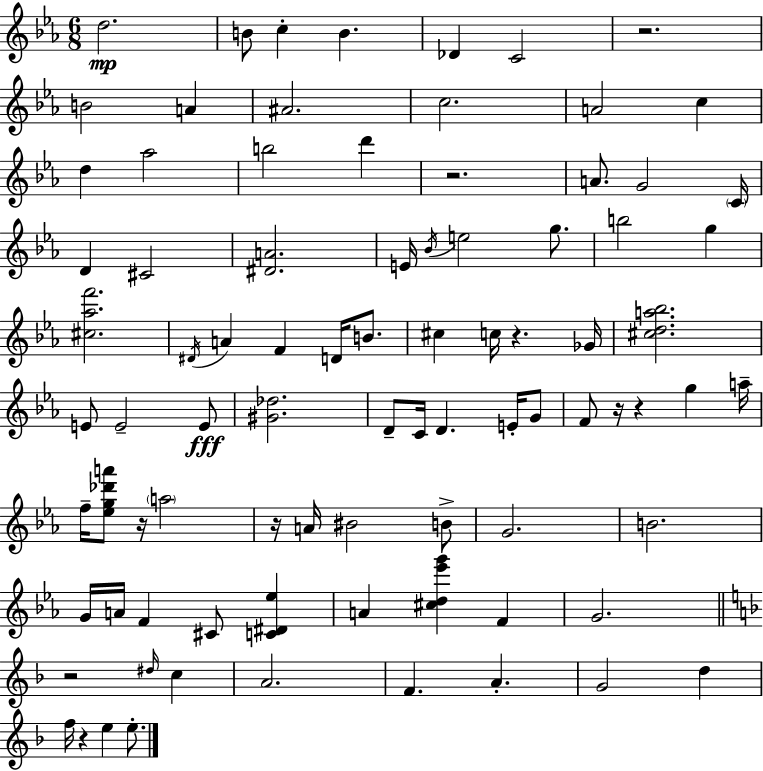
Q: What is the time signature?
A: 6/8